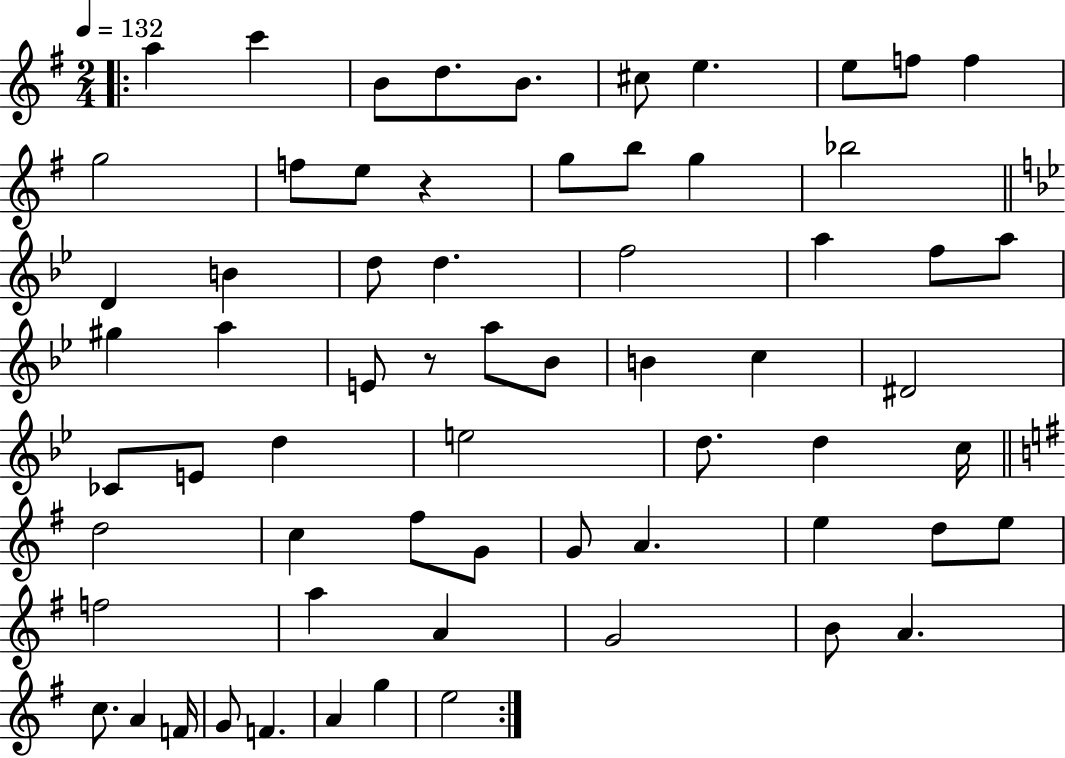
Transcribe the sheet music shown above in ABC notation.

X:1
T:
M:2/4
L:1/8
Q:1/4=132
K:G
|: a2 c'2 | B d3/2 B3/2 | ^c e3 | e =f =f2 |
g4 | =f e z2 | g b g2 | _b4 ||
K:Bb
D2 =B2 | d d3 | f4 | a2 f a |
^g2 a2 | =E z a B | =B2 c2 | ^D4 |
_C =E d2 | =e4 | d3/2 d2 c/2 ||
K:G
d4 | c2 f G | G A3 | e2 d e |
=f4 | a2 A2 | G4 | B A3 |
c3/2 A2 =F/2 | G =F3 | A2 g2 | e4 :|